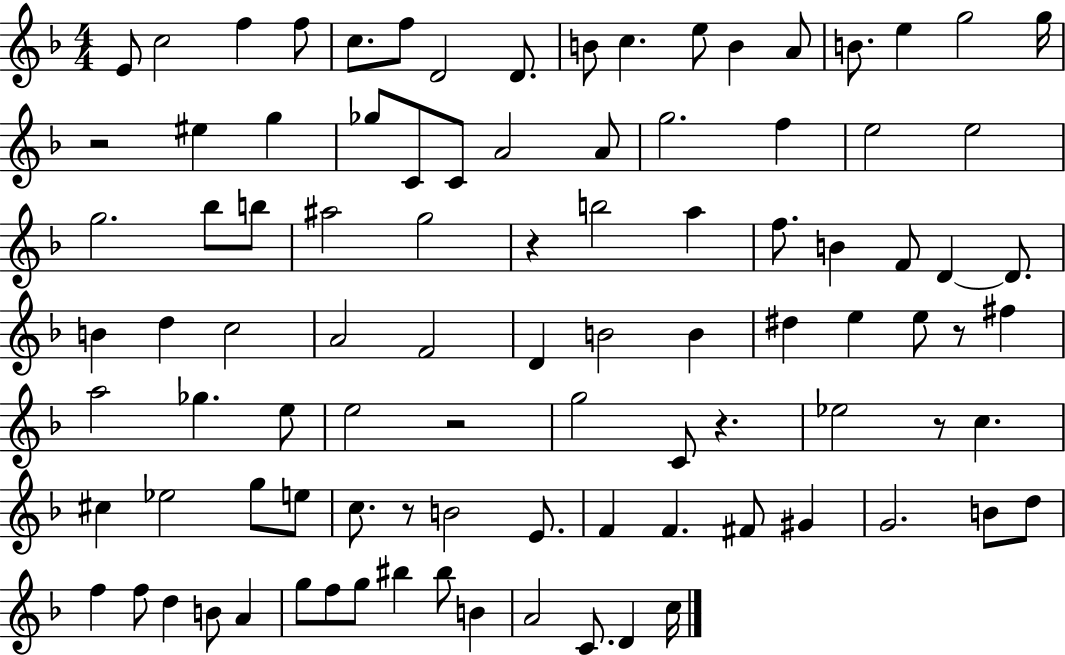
E4/e C5/h F5/q F5/e C5/e. F5/e D4/h D4/e. B4/e C5/q. E5/e B4/q A4/e B4/e. E5/q G5/h G5/s R/h E#5/q G5/q Gb5/e C4/e C4/e A4/h A4/e G5/h. F5/q E5/h E5/h G5/h. Bb5/e B5/e A#5/h G5/h R/q B5/h A5/q F5/e. B4/q F4/e D4/q D4/e. B4/q D5/q C5/h A4/h F4/h D4/q B4/h B4/q D#5/q E5/q E5/e R/e F#5/q A5/h Gb5/q. E5/e E5/h R/h G5/h C4/e R/q. Eb5/h R/e C5/q. C#5/q Eb5/h G5/e E5/e C5/e. R/e B4/h E4/e. F4/q F4/q. F#4/e G#4/q G4/h. B4/e D5/e F5/q F5/e D5/q B4/e A4/q G5/e F5/e G5/e B#5/q B#5/e B4/q A4/h C4/e. D4/q C5/s